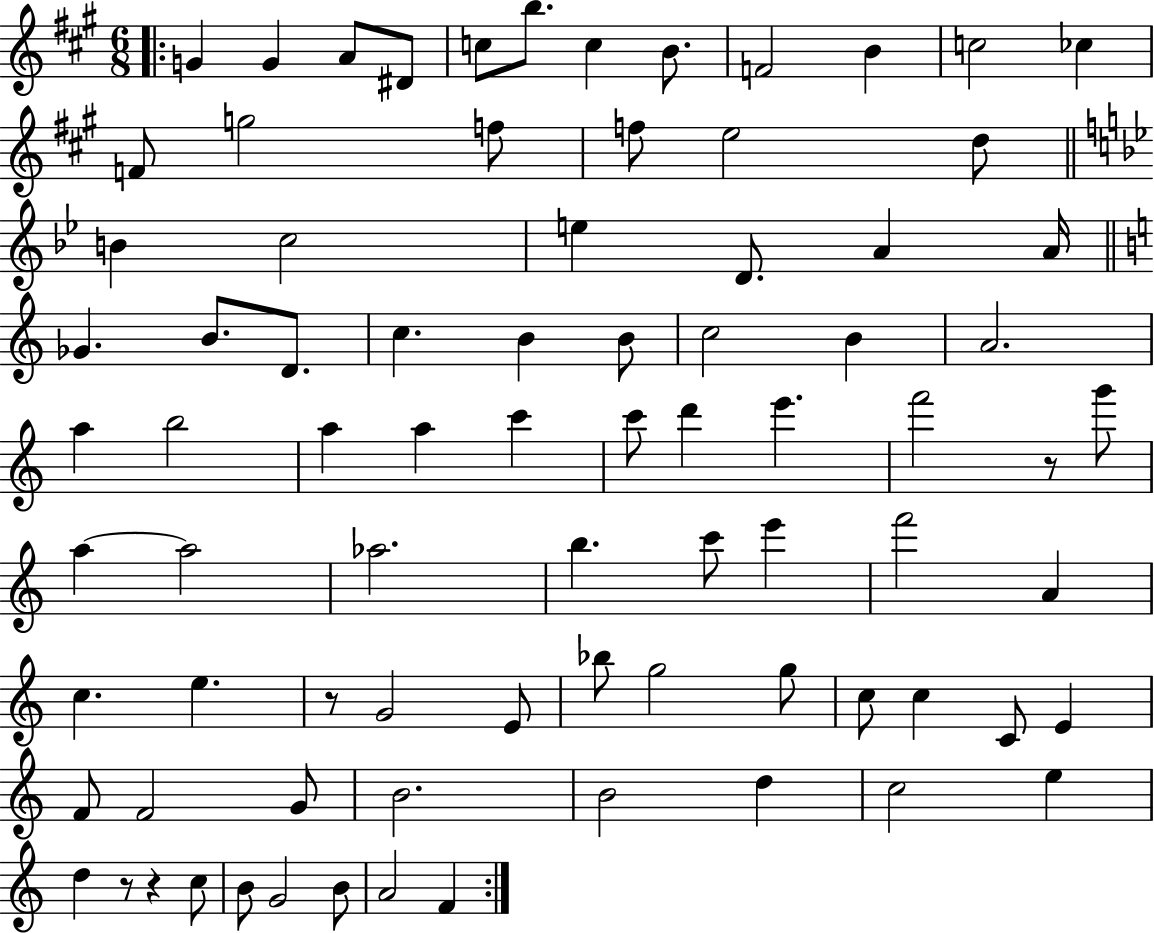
X:1
T:
M:6/8
L:1/8
K:A
|: =G2 =G2 A ^D | =c b3/2 =c2 B3/2 | =F4 B2 | =c4 _c2 |
=F =g4 =f | =f e4 d ||
K:Bb
=B2 c4 | =e2 D3/2 A2 A/2 ||
K:C
_G3 B3/2 D3/2 | c3 B2 B | c4 B2 | A6 |
a2 b4 | a2 a2 c'2 | c' d'2 e'3 | f'4 z g' |
a2- a4 | _a6 | b3 c' e'2 | f'4 A2 |
c3 e3 | z G4 E | _b g4 g | c c2 C E2 |
F F4 G | B6 | B4 d2 | c4 e2 |
d2 z z2 c | B G4 B | A4 F2 :|